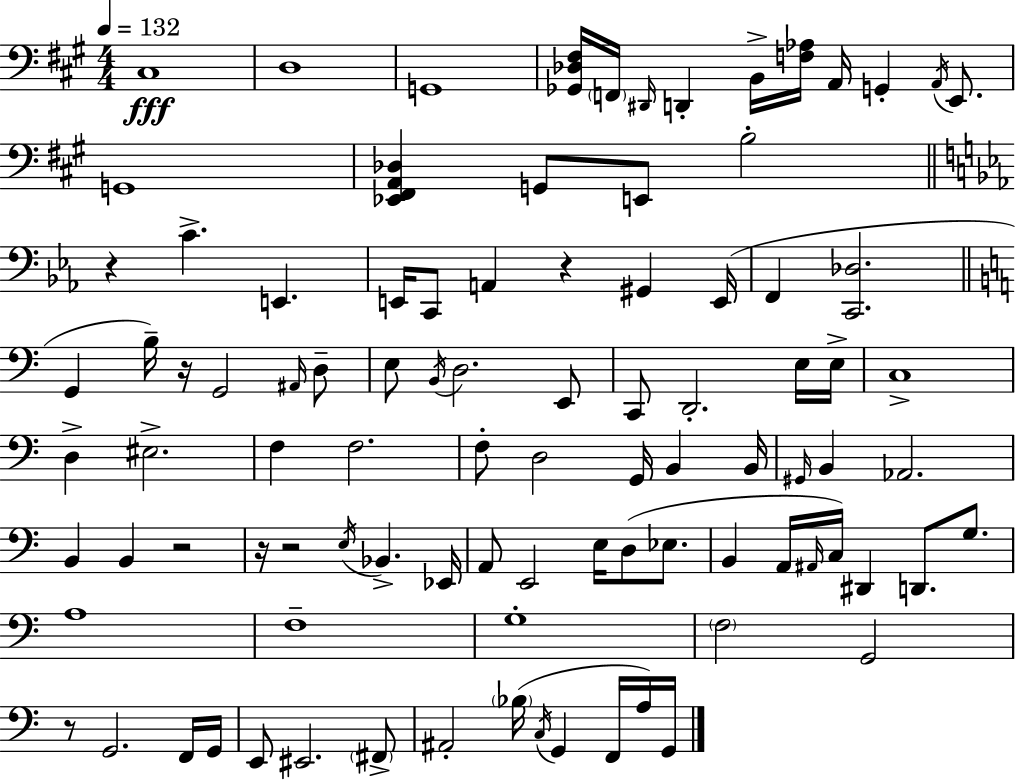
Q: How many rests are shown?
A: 7